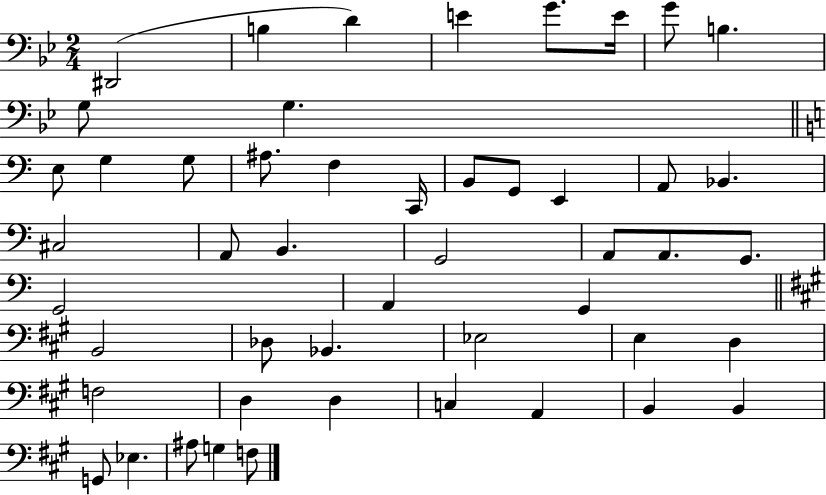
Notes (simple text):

D#2/h B3/q D4/q E4/q G4/e. E4/s G4/e B3/q. G3/e G3/q. E3/e G3/q G3/e A#3/e. F3/q C2/s B2/e G2/e E2/q A2/e Bb2/q. C#3/h A2/e B2/q. G2/h A2/e A2/e. G2/e. G2/h A2/q G2/q B2/h Db3/e Bb2/q. Eb3/h E3/q D3/q F3/h D3/q D3/q C3/q A2/q B2/q B2/q G2/e Eb3/q. A#3/e G3/q F3/e